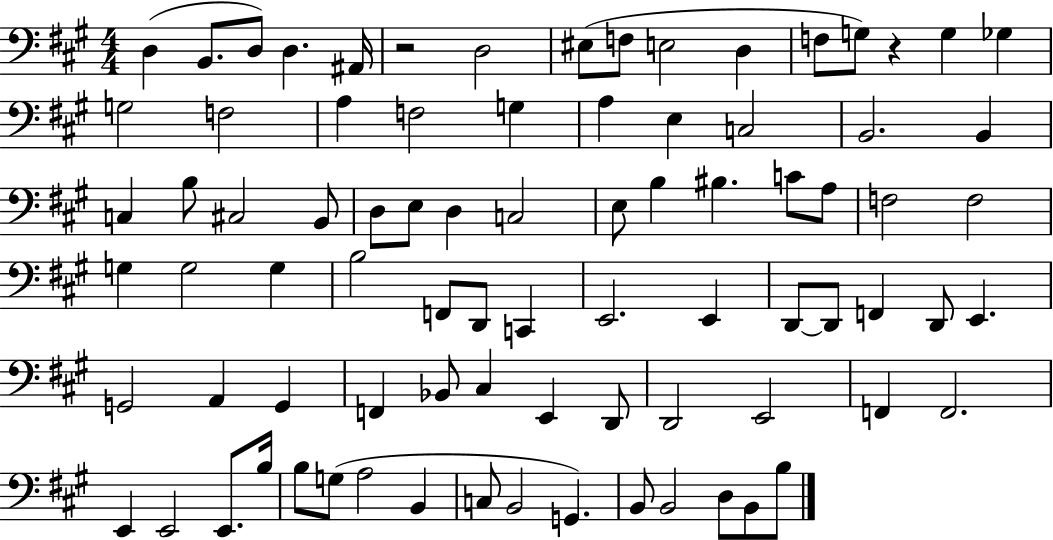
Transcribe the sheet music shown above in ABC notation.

X:1
T:
M:4/4
L:1/8
K:A clef=bass
(D,2 B,,3/2 D,) D,3 ^A,,/2 | z4 D,4 | (^E, =F, =E,4 D,2 | =F, =G,) z2 =G,2 _G,2 |
=G,4 =F,4 | A,2 =F,4 =G,2 | A,2 E,2 =C,4 | B,,6 B,,2 |
=C,2 B, ^C,4 B,, | D, E, D,2 =C,4 | E, B,2 ^B,3 =C A, | =F,4 =F,4 |
=G,2 =G,4 =G,2 | B,4 =F,, D,, =C,,2 | E,,6 E,,2 | D,,- D,, =F,,2 D,, E,,3 |
=G,,4 A,,2 =G,,2 | =F,,2 _B,, C,2 E,,2 D,, | D,,4 E,,4 | =F,,2 =F,,6 |
E,,2 E,,4 E,,3/2 B,/2 | B, (=G, A,4 B,,2 | =C, B,,4 =G,,3) | B,, B,,4 D, B,, B, |]